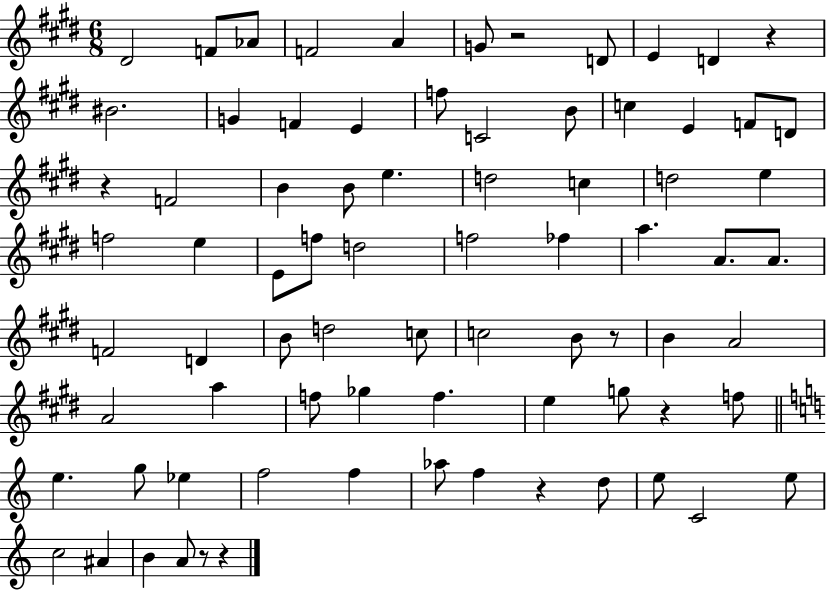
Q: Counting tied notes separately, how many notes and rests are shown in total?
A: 78